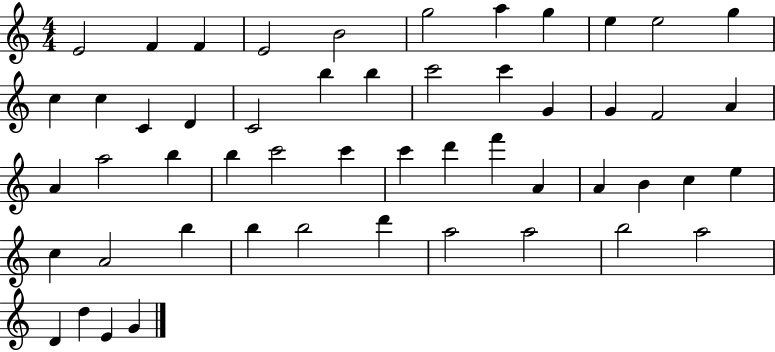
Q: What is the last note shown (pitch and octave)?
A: G4